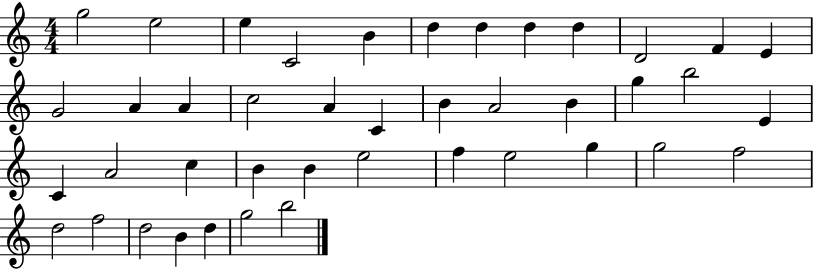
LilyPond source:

{
  \clef treble
  \numericTimeSignature
  \time 4/4
  \key c \major
  g''2 e''2 | e''4 c'2 b'4 | d''4 d''4 d''4 d''4 | d'2 f'4 e'4 | \break g'2 a'4 a'4 | c''2 a'4 c'4 | b'4 a'2 b'4 | g''4 b''2 e'4 | \break c'4 a'2 c''4 | b'4 b'4 e''2 | f''4 e''2 g''4 | g''2 f''2 | \break d''2 f''2 | d''2 b'4 d''4 | g''2 b''2 | \bar "|."
}